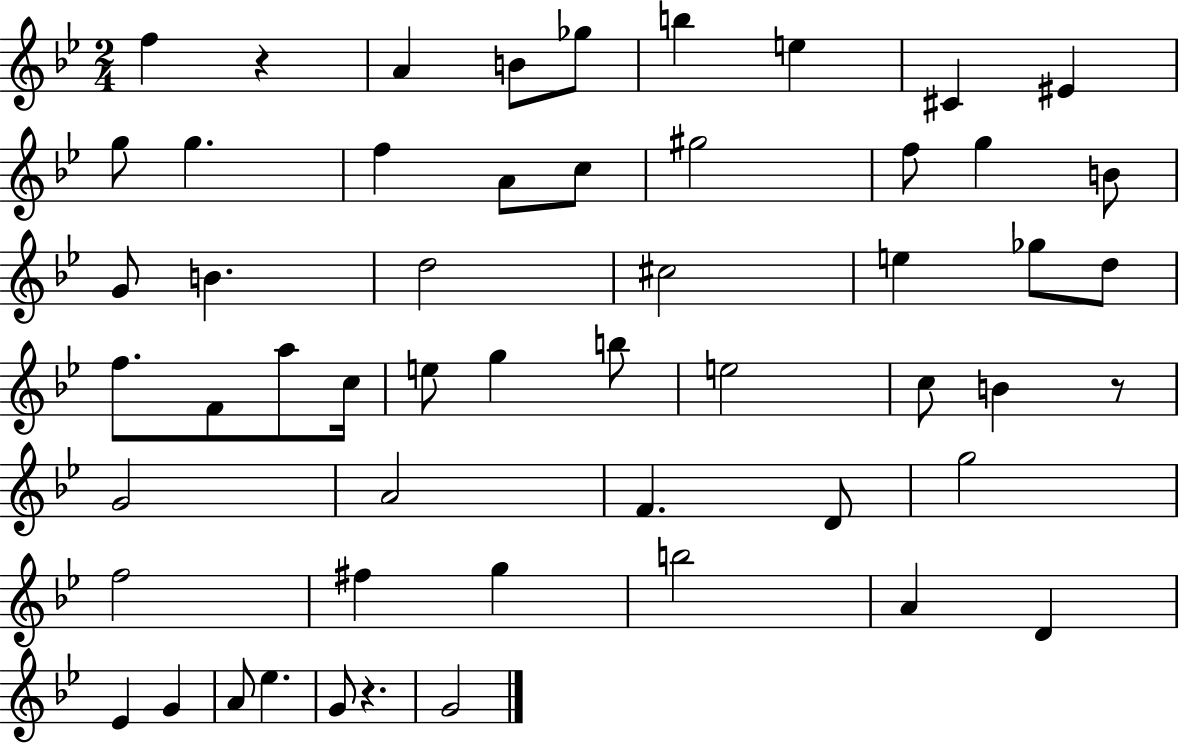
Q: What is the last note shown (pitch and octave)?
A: G4